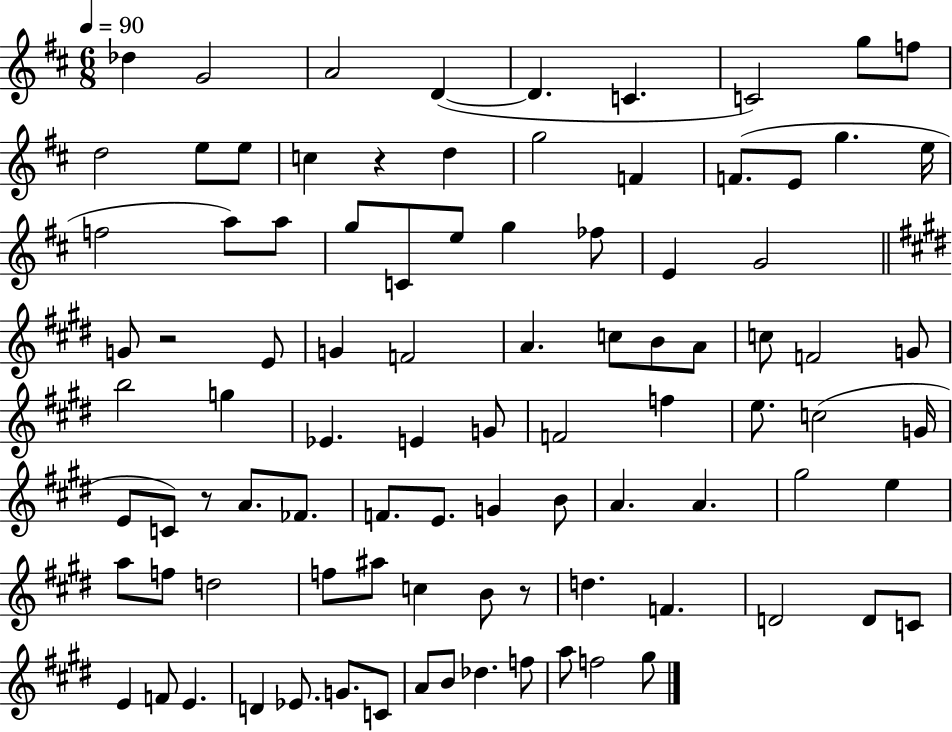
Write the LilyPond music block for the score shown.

{
  \clef treble
  \numericTimeSignature
  \time 6/8
  \key d \major
  \tempo 4 = 90
  des''4 g'2 | a'2 d'4~( | d'4. c'4. | c'2) g''8 f''8 | \break d''2 e''8 e''8 | c''4 r4 d''4 | g''2 f'4 | f'8.( e'8 g''4. e''16 | \break f''2 a''8) a''8 | g''8 c'8 e''8 g''4 fes''8 | e'4 g'2 | \bar "||" \break \key e \major g'8 r2 e'8 | g'4 f'2 | a'4. c''8 b'8 a'8 | c''8 f'2 g'8 | \break b''2 g''4 | ees'4. e'4 g'8 | f'2 f''4 | e''8. c''2( g'16 | \break e'8 c'8) r8 a'8. fes'8. | f'8. e'8. g'4 b'8 | a'4. a'4. | gis''2 e''4 | \break a''8 f''8 d''2 | f''8 ais''8 c''4 b'8 r8 | d''4. f'4. | d'2 d'8 c'8 | \break e'4 f'8 e'4. | d'4 ees'8. g'8. c'8 | a'8 b'8 des''4. f''8 | a''8 f''2 gis''8 | \break \bar "|."
}